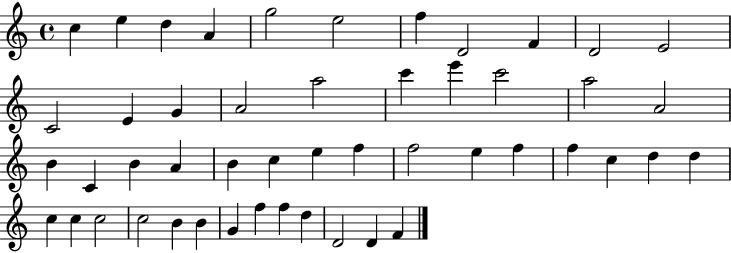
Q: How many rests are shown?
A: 0